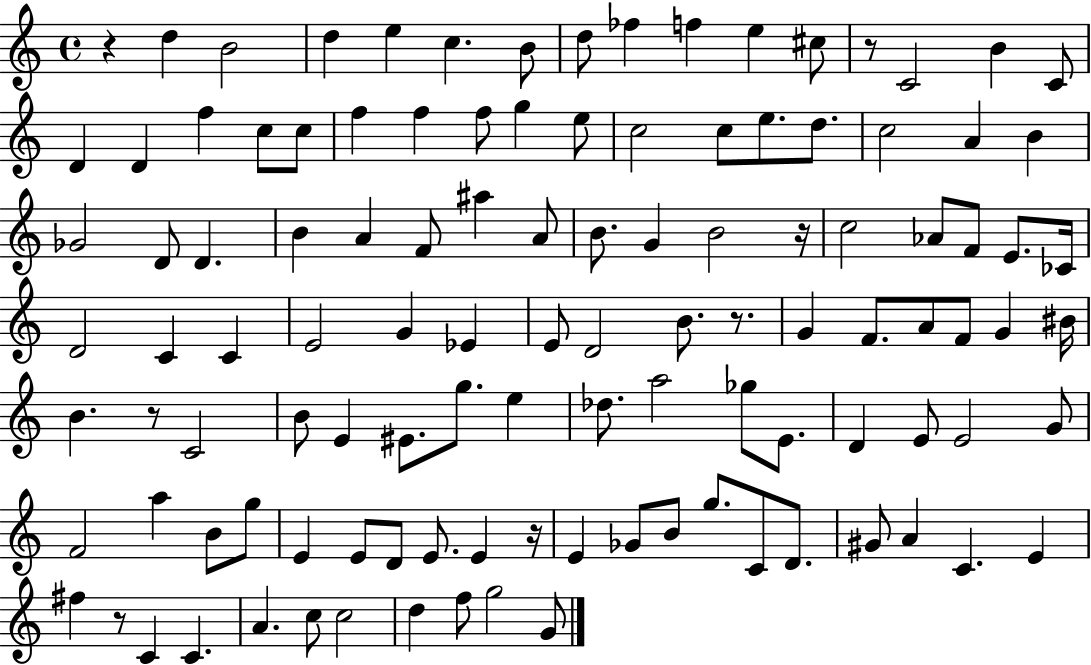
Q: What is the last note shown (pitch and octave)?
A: G4